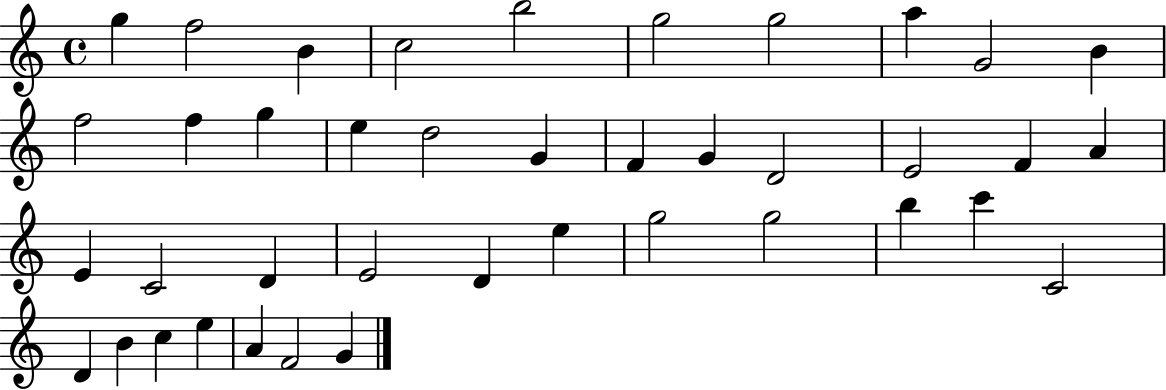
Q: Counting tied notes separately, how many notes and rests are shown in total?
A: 40